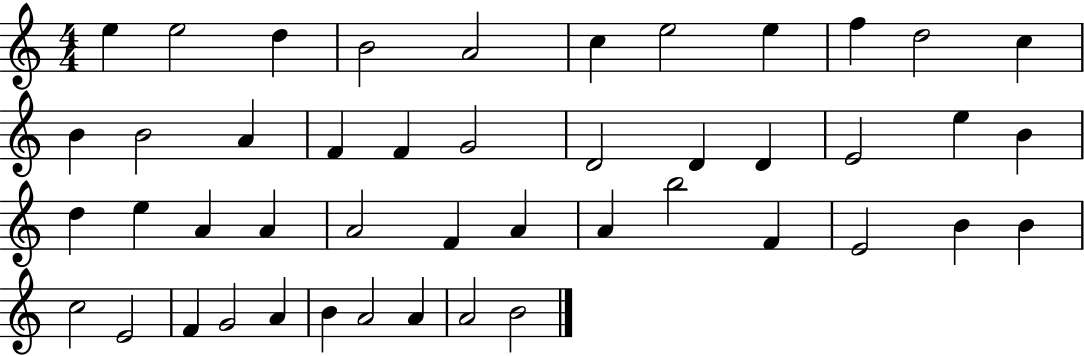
E5/q E5/h D5/q B4/h A4/h C5/q E5/h E5/q F5/q D5/h C5/q B4/q B4/h A4/q F4/q F4/q G4/h D4/h D4/q D4/q E4/h E5/q B4/q D5/q E5/q A4/q A4/q A4/h F4/q A4/q A4/q B5/h F4/q E4/h B4/q B4/q C5/h E4/h F4/q G4/h A4/q B4/q A4/h A4/q A4/h B4/h